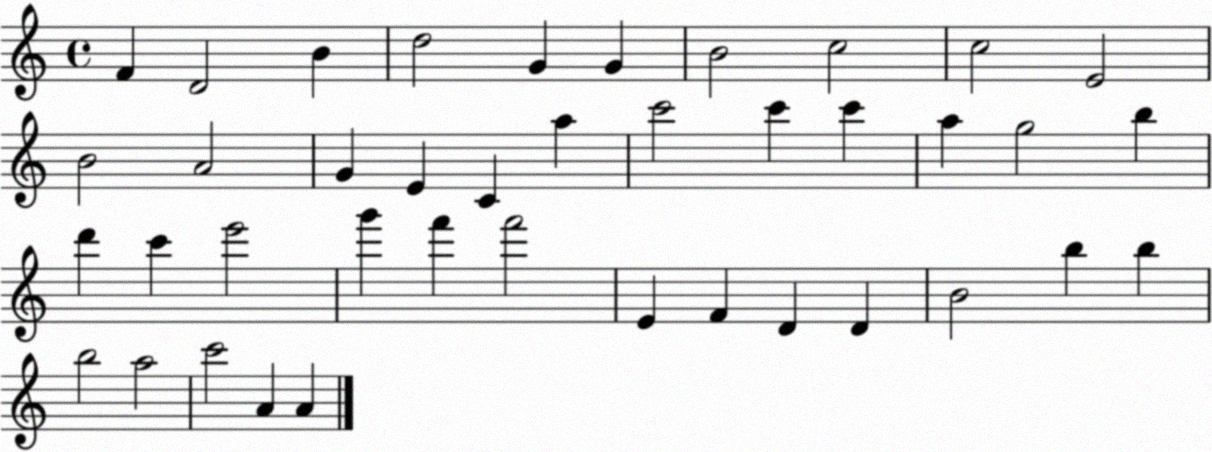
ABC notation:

X:1
T:
M:C
L:1/8
K:C
F2 D4 B2 | d4 G2 G2 | B4 c4 | c4 E4 |
B4 A4 | G2 E2 C2 a2 | c'4 c'2 c'2 | a2 g4 b2 |
d'2 c'2 e'4 | g'2 f'2 f'4 | E2 F2 D2 D2 | B4 b2 b2 |
b4 a4 | c'4 A2 A2 |]